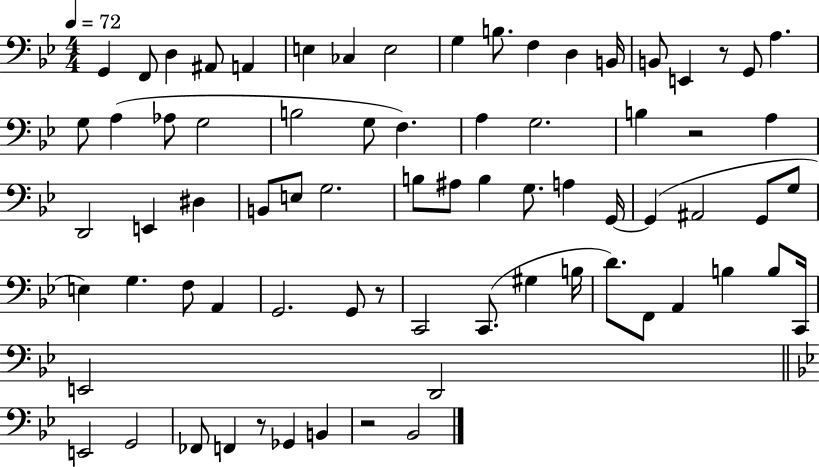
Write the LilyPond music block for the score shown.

{
  \clef bass
  \numericTimeSignature
  \time 4/4
  \key bes \major
  \tempo 4 = 72
  g,4 f,8 d4 ais,8 a,4 | e4 ces4 e2 | g4 b8. f4 d4 b,16 | b,8 e,4 r8 g,8 a4. | \break g8 a4( aes8 g2 | b2 g8 f4.) | a4 g2. | b4 r2 a4 | \break d,2 e,4 dis4 | b,8 e8 g2. | b8 ais8 b4 g8. a4 g,16~ | g,4( ais,2 g,8 g8 | \break e4) g4. f8 a,4 | g,2. g,8 r8 | c,2 c,8.( gis4 b16 | d'8.) f,8 a,4 b4 b8 c,16 | \break e,2 d,2 | \bar "||" \break \key bes \major e,2 g,2 | fes,8 f,4 r8 ges,4 b,4 | r2 bes,2 | \bar "|."
}